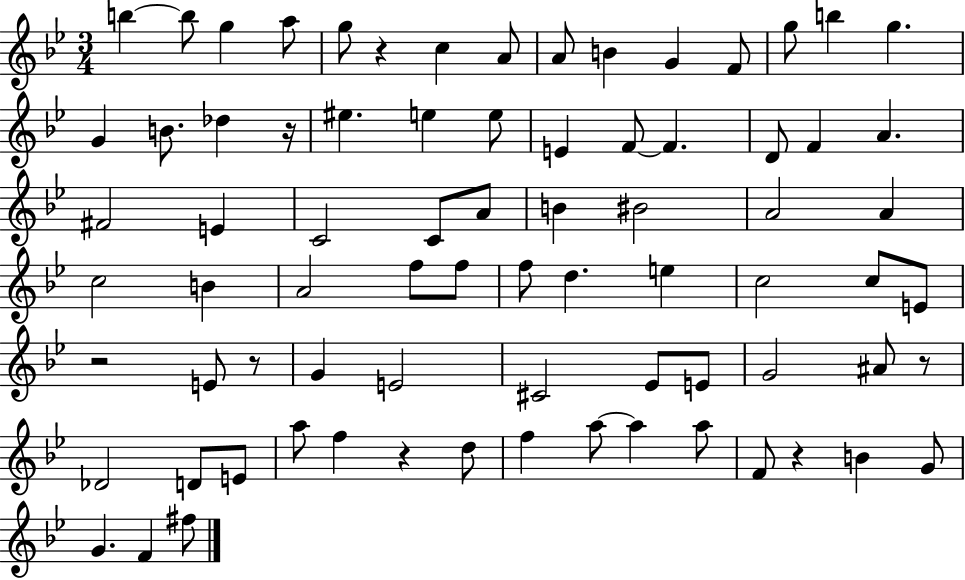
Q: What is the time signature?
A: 3/4